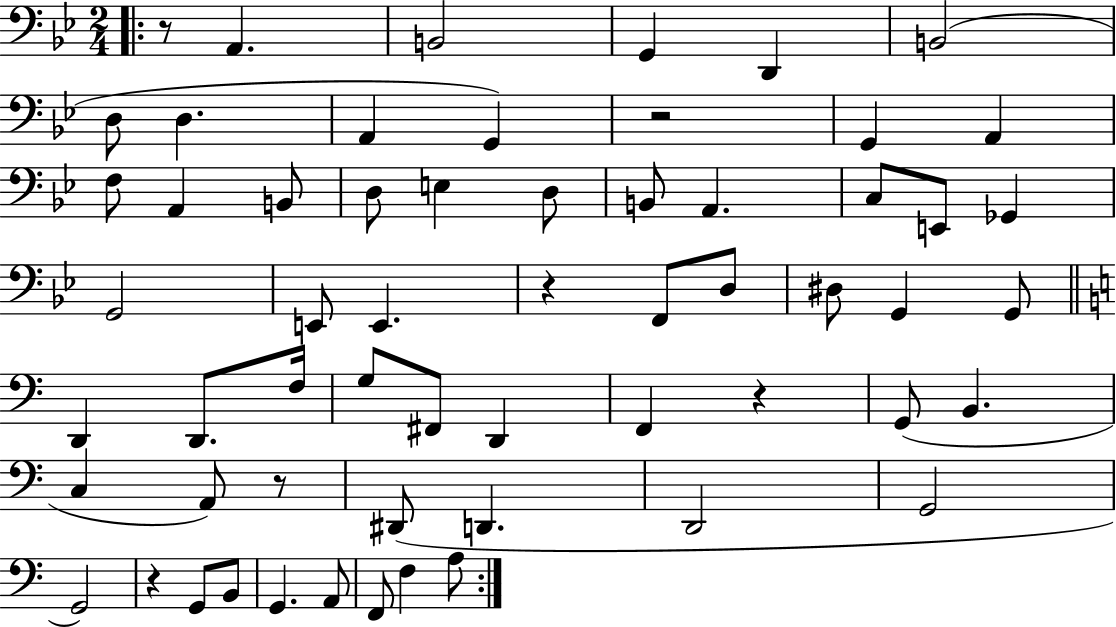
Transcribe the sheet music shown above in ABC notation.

X:1
T:
M:2/4
L:1/8
K:Bb clef=bass
|: z A,,3 | =B,,4 | G,,2 D,,2 | (=B,,4 |
D, D,3 | A,,2 G,,2) | z4 | G,,2 A,,2 |
F, A,,2 =B,, | D, =E,2 D, | =B,, A,,3 | C, =E,, _G,,2 |
G,,4 | =E,, =E,,3 | z2 F,, D, | ^D, G,,2 G,, ||
K:Am clef=bass
D,,2 D,,3/2 F,/2 | G, ^F,, D,,2 | F,,2 z2 | (G,, B,,3 |
C,2 A,,) z | (^D,, =D,,3 | D,,4 | G,,4 |
G,,4) | z2 G,, B,, | G,,3 A,, | F,, F,2 A, :|